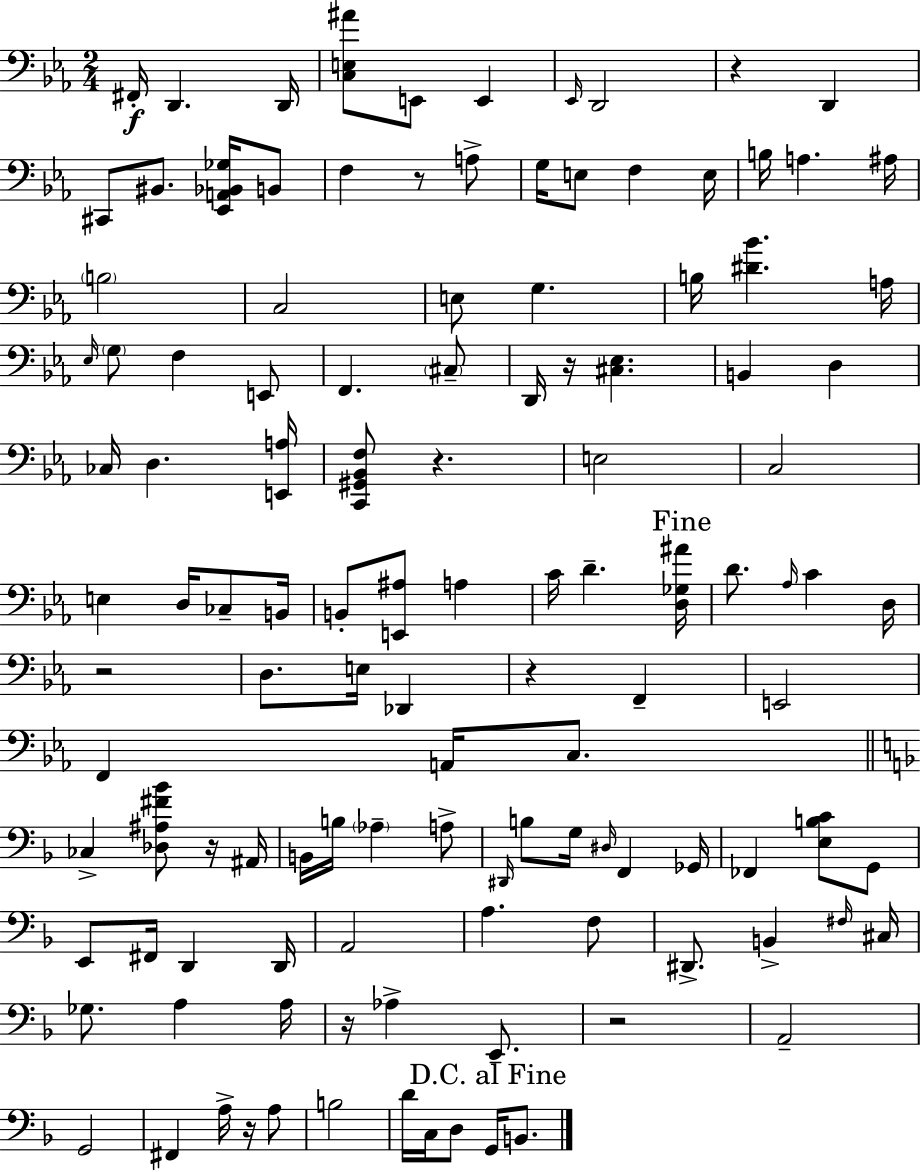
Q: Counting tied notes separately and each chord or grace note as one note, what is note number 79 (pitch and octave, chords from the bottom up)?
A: F2